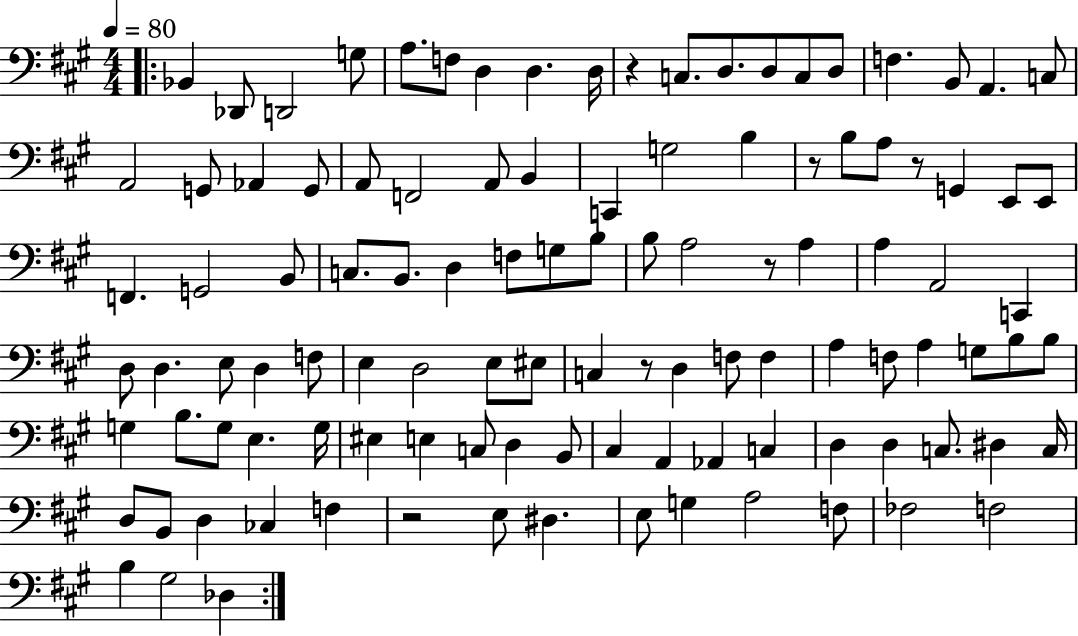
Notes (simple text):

Bb2/q Db2/e D2/h G3/e A3/e. F3/e D3/q D3/q. D3/s R/q C3/e. D3/e. D3/e C3/e D3/e F3/q. B2/e A2/q. C3/e A2/h G2/e Ab2/q G2/e A2/e F2/h A2/e B2/q C2/q G3/h B3/q R/e B3/e A3/e R/e G2/q E2/e E2/e F2/q. G2/h B2/e C3/e. B2/e. D3/q F3/e G3/e B3/e B3/e A3/h R/e A3/q A3/q A2/h C2/q D3/e D3/q. E3/e D3/q F3/e E3/q D3/h E3/e E#3/e C3/q R/e D3/q F3/e F3/q A3/q F3/e A3/q G3/e B3/e B3/e G3/q B3/e. G3/e E3/q. G3/s E#3/q E3/q C3/e D3/q B2/e C#3/q A2/q Ab2/q C3/q D3/q D3/q C3/e. D#3/q C3/s D3/e B2/e D3/q Cb3/q F3/q R/h E3/e D#3/q. E3/e G3/q A3/h F3/e Fb3/h F3/h B3/q G#3/h Db3/q